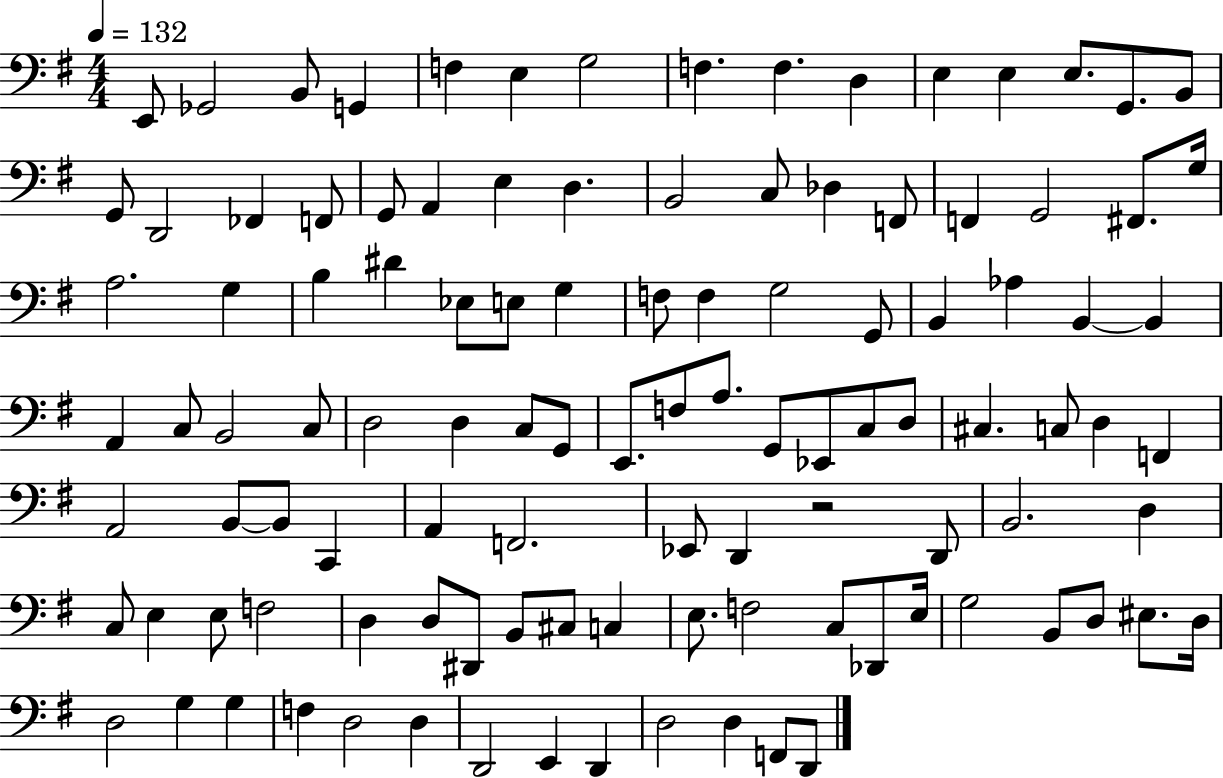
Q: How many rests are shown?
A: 1